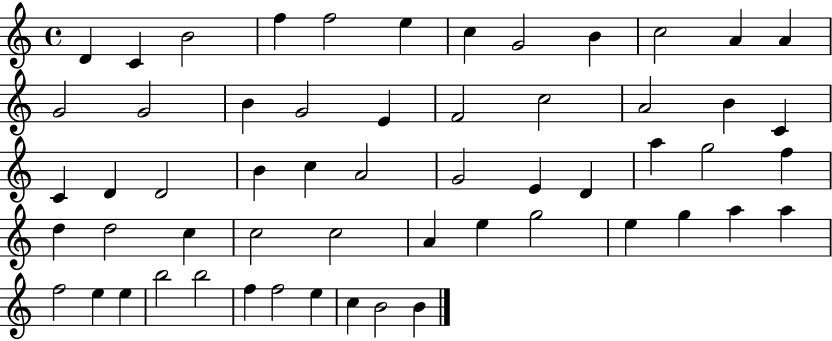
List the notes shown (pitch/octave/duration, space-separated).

D4/q C4/q B4/h F5/q F5/h E5/q C5/q G4/h B4/q C5/h A4/q A4/q G4/h G4/h B4/q G4/h E4/q F4/h C5/h A4/h B4/q C4/q C4/q D4/q D4/h B4/q C5/q A4/h G4/h E4/q D4/q A5/q G5/h F5/q D5/q D5/h C5/q C5/h C5/h A4/q E5/q G5/h E5/q G5/q A5/q A5/q F5/h E5/q E5/q B5/h B5/h F5/q F5/h E5/q C5/q B4/h B4/q